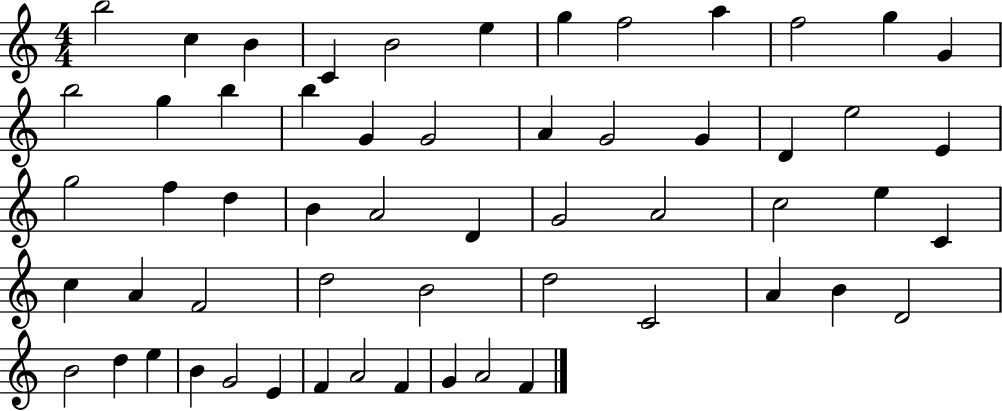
{
  \clef treble
  \numericTimeSignature
  \time 4/4
  \key c \major
  b''2 c''4 b'4 | c'4 b'2 e''4 | g''4 f''2 a''4 | f''2 g''4 g'4 | \break b''2 g''4 b''4 | b''4 g'4 g'2 | a'4 g'2 g'4 | d'4 e''2 e'4 | \break g''2 f''4 d''4 | b'4 a'2 d'4 | g'2 a'2 | c''2 e''4 c'4 | \break c''4 a'4 f'2 | d''2 b'2 | d''2 c'2 | a'4 b'4 d'2 | \break b'2 d''4 e''4 | b'4 g'2 e'4 | f'4 a'2 f'4 | g'4 a'2 f'4 | \break \bar "|."
}